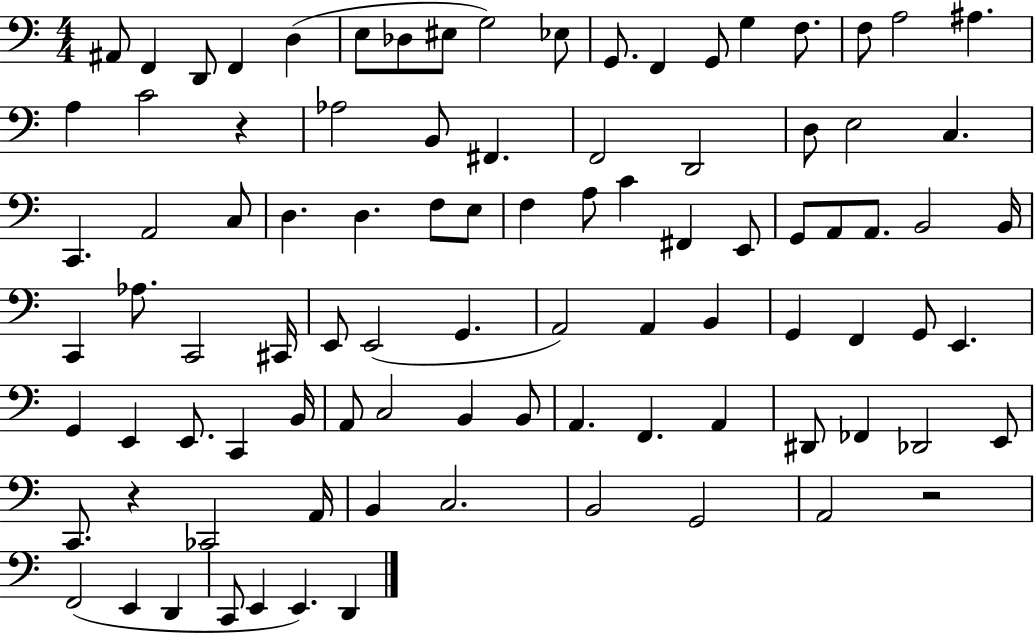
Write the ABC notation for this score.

X:1
T:
M:4/4
L:1/8
K:C clef=bass
^A,, F,,2 D,, F,,2 (D,2 | E, _D, ^E, G,4) _E, | G,,3/2 F,,2 G,, G,2 F,3/2 | F, A,4 ^A,3 |
A,2 C4 z2 | _A,4 B,, ^F,,3 | F,,4 D,,4 | D, E,4 C,3 |
C,,3 A,,4 C, | D,3 D,3 F, E, | F,2 A, C2 ^F,,2 E,, | G,, A,, A,,3/2 B,,4 B,,/2 |
C,,2 _A,3/2 C,,4 ^C,,/2 | E,, (E,,4 G,,3 | A,,4) A,,2 B,,2 | G,,2 F,,2 G,, E,,3 |
G,,2 E,,2 E,,3/2 C,,2 B,,/2 | A,, C,4 B,,2 B,, | A,,3 F,,3 A,,2 | ^D,, _F,,2 _D,,4 E,, |
C,,3/2 z2 _C,,4 A,,/2 | B,,2 C,6 | B,,4 G,,4 | A,,4 z4 |
(F,,4 E,,2 D,,2 | C,, E,,2 E,,3) D,,2 |]